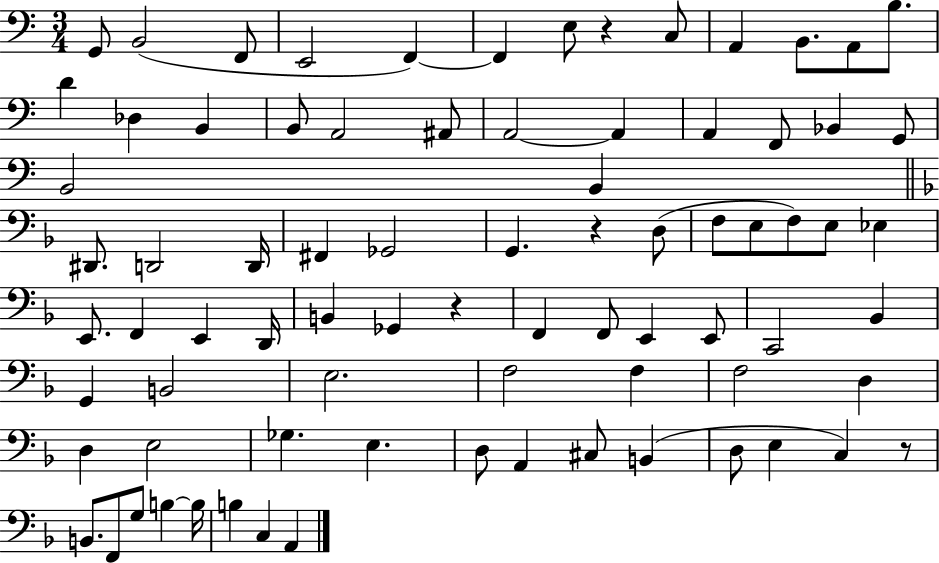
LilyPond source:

{
  \clef bass
  \numericTimeSignature
  \time 3/4
  \key c \major
  g,8 b,2( f,8 | e,2 f,4~) | f,4 e8 r4 c8 | a,4 b,8. a,8 b8. | \break d'4 des4 b,4 | b,8 a,2 ais,8 | a,2~ a,4 | a,4 f,8 bes,4 g,8 | \break b,2 b,4 | \bar "||" \break \key f \major dis,8. d,2 d,16 | fis,4 ges,2 | g,4. r4 d8( | f8 e8 f8) e8 ees4 | \break e,8. f,4 e,4 d,16 | b,4 ges,4 r4 | f,4 f,8 e,4 e,8 | c,2 bes,4 | \break g,4 b,2 | e2. | f2 f4 | f2 d4 | \break d4 e2 | ges4. e4. | d8 a,4 cis8 b,4( | d8 e4 c4) r8 | \break b,8. f,8 g8 b4~ b16 | b4 c4 a,4 | \bar "|."
}